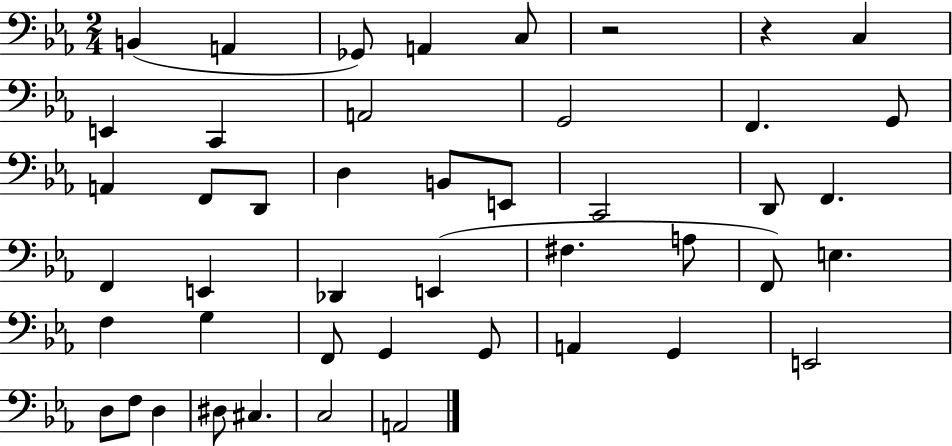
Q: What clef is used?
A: bass